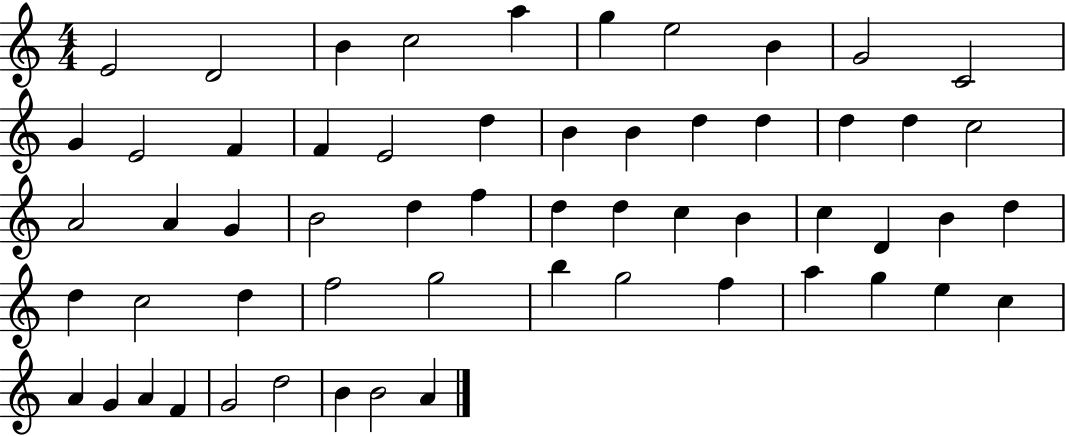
{
  \clef treble
  \numericTimeSignature
  \time 4/4
  \key c \major
  e'2 d'2 | b'4 c''2 a''4 | g''4 e''2 b'4 | g'2 c'2 | \break g'4 e'2 f'4 | f'4 e'2 d''4 | b'4 b'4 d''4 d''4 | d''4 d''4 c''2 | \break a'2 a'4 g'4 | b'2 d''4 f''4 | d''4 d''4 c''4 b'4 | c''4 d'4 b'4 d''4 | \break d''4 c''2 d''4 | f''2 g''2 | b''4 g''2 f''4 | a''4 g''4 e''4 c''4 | \break a'4 g'4 a'4 f'4 | g'2 d''2 | b'4 b'2 a'4 | \bar "|."
}